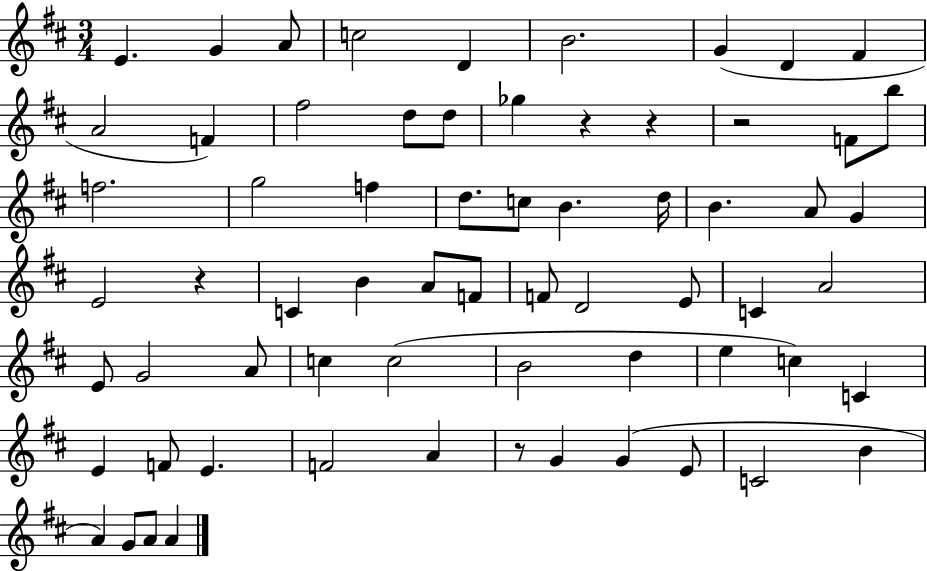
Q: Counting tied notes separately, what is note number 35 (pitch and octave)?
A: E4